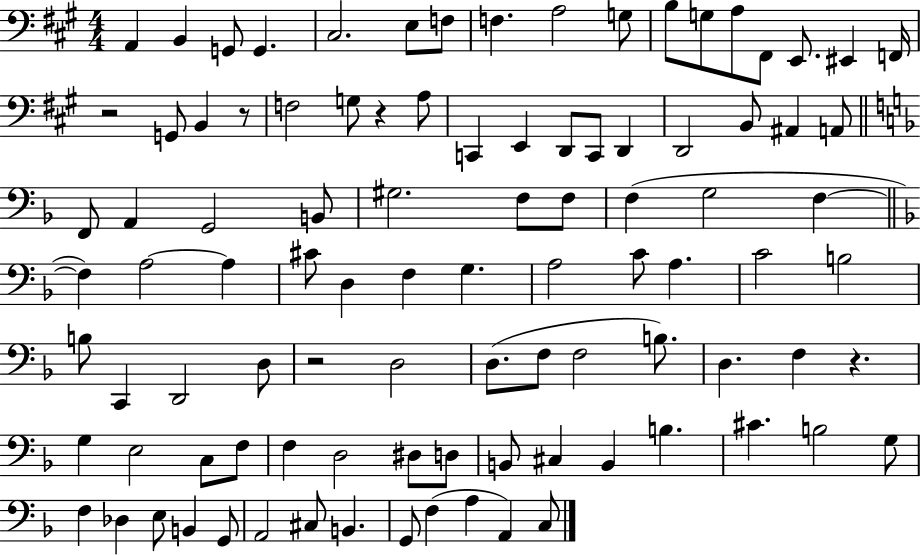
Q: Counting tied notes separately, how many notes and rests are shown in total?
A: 97